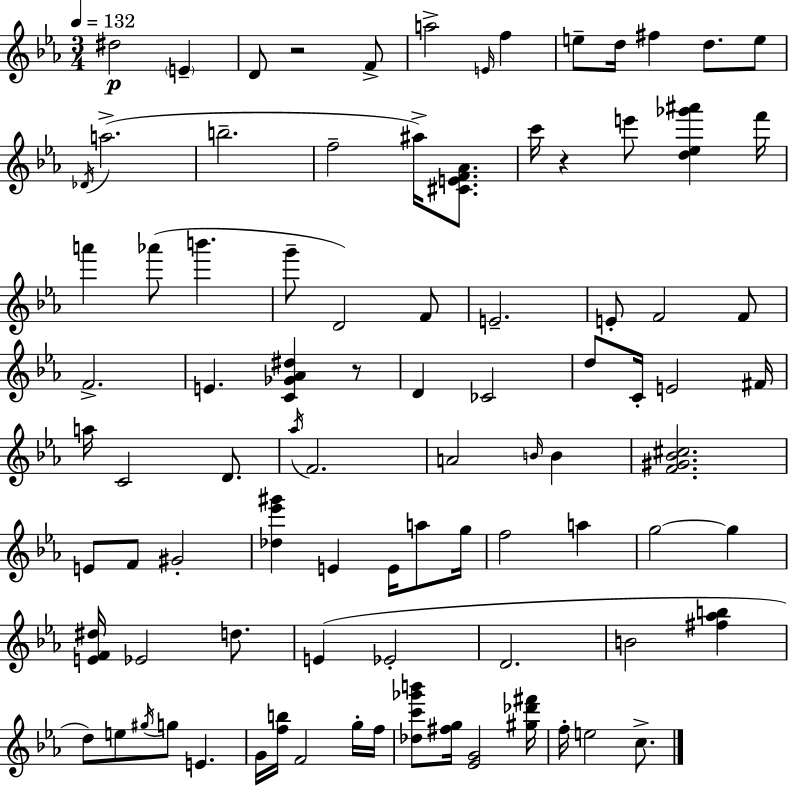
{
  \clef treble
  \numericTimeSignature
  \time 3/4
  \key c \minor
  \tempo 4 = 132
  dis''2\p \parenthesize e'4-- | d'8 r2 f'8-> | a''2-> \grace { e'16 } f''4 | e''8-- d''16 fis''4 d''8. e''8 | \break \acciaccatura { des'16 }( a''2.-> | b''2.-- | f''2-- ais''16->) <cis' e' f' aes'>8. | c'''16 r4 e'''8 <d'' ees'' ges''' ais'''>4 f'''16 | \break a'''4 aes'''8( b'''4. | g'''8-- d'2) f'8 | e'2.-- | e'8-. f'2 f'8 | \break f'2.-> | e'4. <c' ges' aes' dis''>4 r8 | d'4 ces'2 | d''8 c'16-. e'2 fis'16 | \break a''16 c'2 d'8. | \acciaccatura { aes''16 } f'2. | a'2 \grace { b'16 } b'4 | <f' gis' bes' cis''>2. | \break e'8 f'8 gis'2-. | <des'' ees''' gis'''>4 e'4 e'16 a''8 g''16 | f''2 a''4 | g''2~ g''4 | \break <e' f' dis''>16 ees'2 d''8. | e'4( ees'2-. | d'2. | b'2 <fis'' aes'' b''>4 | \break d''8) e''8 \acciaccatura { gis''16 } g''8 e'4. | g'16 <f'' b''>16 f'2 g''16-. f''16 | <des'' c''' ges''' b'''>8 <fis'' g''>16 <ees' g'>2 <gis'' des''' fis'''>16 | f''16-. e''2 c''8.-> | \break \bar "|."
}